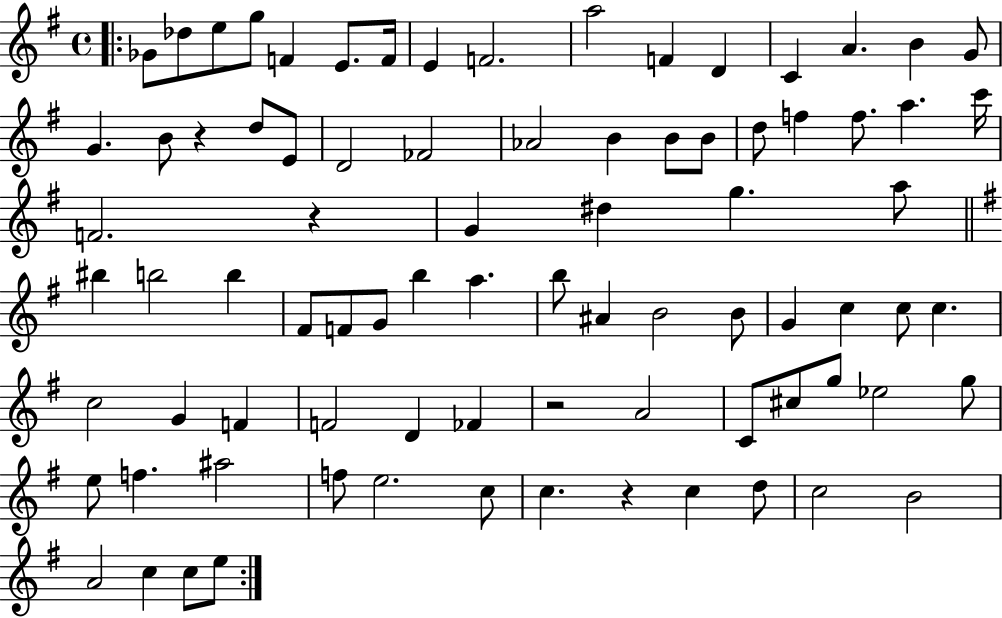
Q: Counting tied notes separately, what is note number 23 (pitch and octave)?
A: Ab4